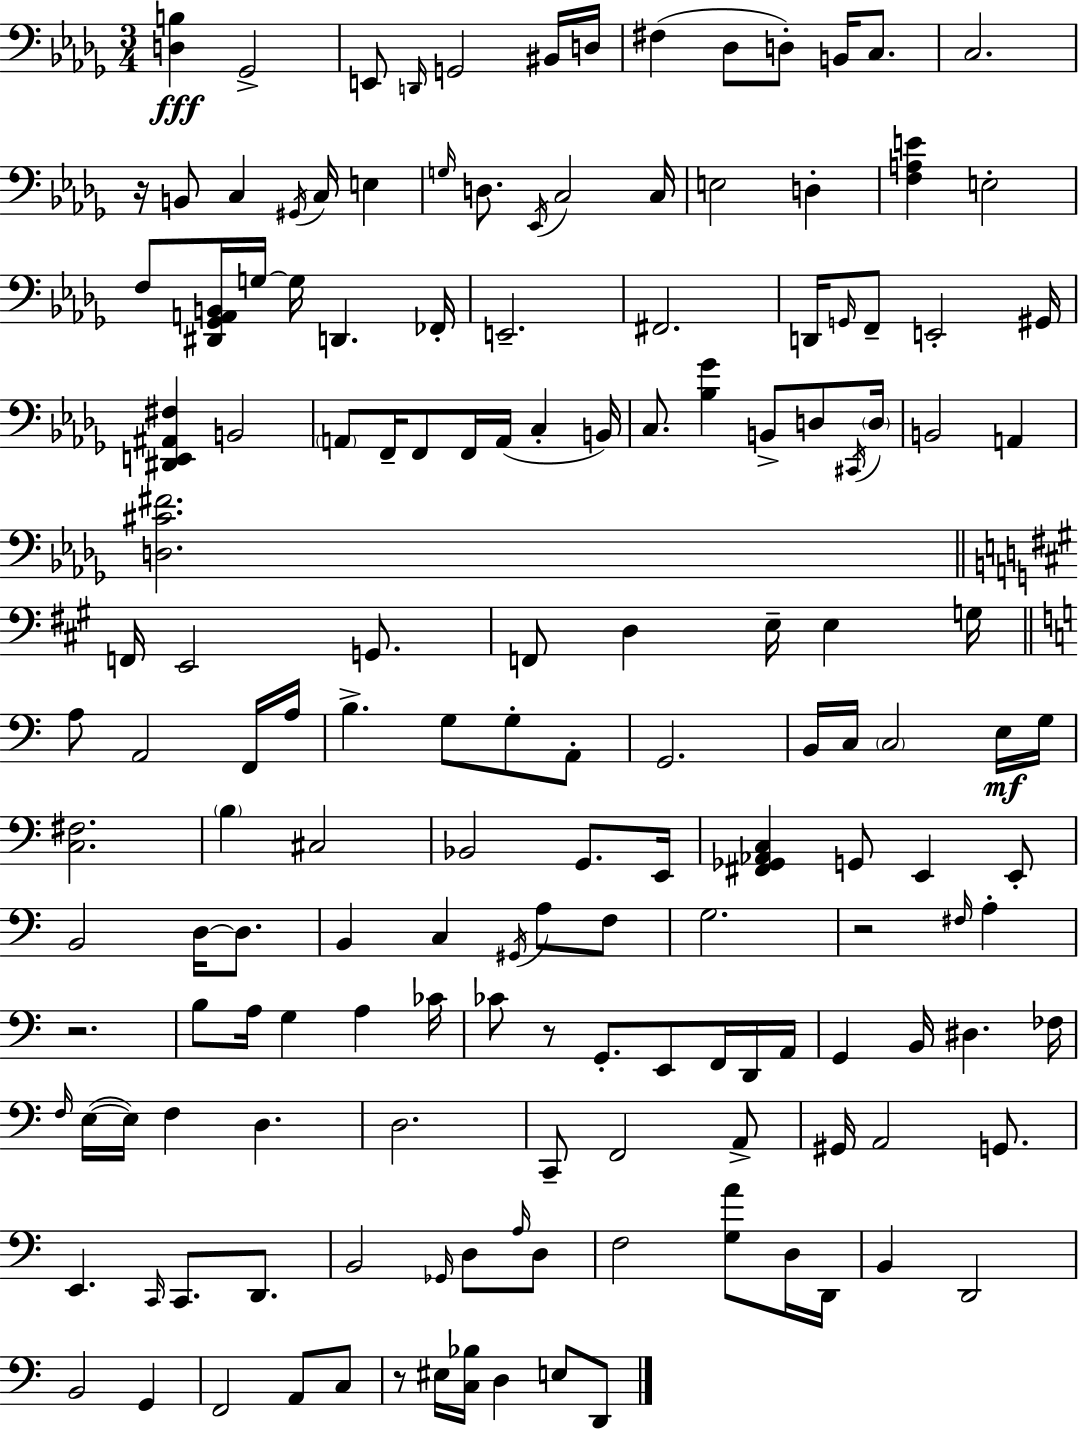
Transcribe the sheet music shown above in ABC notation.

X:1
T:
M:3/4
L:1/8
K:Bbm clef=bass
!fff![=D,=B,]2 !accent!G,,4 | =E,, {=D,,/2} =G,,4 ^B,,/2 =D,/2 | (^F,2 D, .=D,) =B,,/2 C,3/2 | C,6 |
z/2 =B,, C,2 {/^G,,/2} C,/2 =E,2 | {=G,/2} =D,3/2 {/E,,/2} C,4 C,/2 | =E,4 .=D,2 | [F,=A,=E]2 .=E,4 |
F, [^D,,G,,=A,,=B,,]/2 =G,/2- =G,/2 =D,,3 ._F,,/2 | !tenuto!=E,,6 | ^F,,6 | =D,,/2 {=G,,/2} !tenuto!F,, .=E,,4 ^G,,/2 |
[^D,,=E,,^A,,^F,]2 =B,,4 | =A,, !tenuto!F,,/2 F,, F,,/2 (=A,,/2 .C,2 =B,,/2) | C,3/2 [B,G]2 !accent!=B,, =D, {/^C,,/2} =D,/2 | =B,,4 =A,,2 |
[=D,^C^F]6 ||
K:A clef=bass
=F,,/2 E,,4 =G,,3/2 | =F,, D,2 !tenuto!E,/2 E,2 =G,/2 ||
K:C clef=bass
A, A,,4 F,,/2 A,/2 | !accent!B,3 G, .G, .A,, | G,,6 | B,,/2 C,/2 C,4 !mf!E,/2 G,/2 |
[C,^F,]6 | B,2 ^C,4 | _B,,4 G,,3/2 E,,/2 | [^F,,_G,,_A,,C,]2 =G,, E,,2 .E,, |
B,,4 D,/2- D,3/2 | B,,2 C,2 {/^G,,/2} A, F, | G,6 | z4 {^F,/2} .A,2 |
z6 | B, A,/2 G,2 A,2 _C/2 | _C z .G,,3/2 E,, F,,/2 D,,/2 A,,/2 | G,,2 B,,/2 ^D,3 _F,/2 |
{F,/2} (E,/2- E,/2) F,2 D,3 | D,6 | !tenuto!C,, F,,4 !accent!A,, | ^G,,/2 A,,4 =G,,3/2 |
E,,3 {C,,/2} C,,3/2 D,,3/2 | B,,4 {_G,,/2} D, {A,/2} D, | F,4 [G,A] D,/2 D,,/2 | B,,2 D,,4 |
B,,4 G,,2 | F,,4 A,, C, | z ^E,/2 [C,_B,]/2 D,2 =E, D,, |]